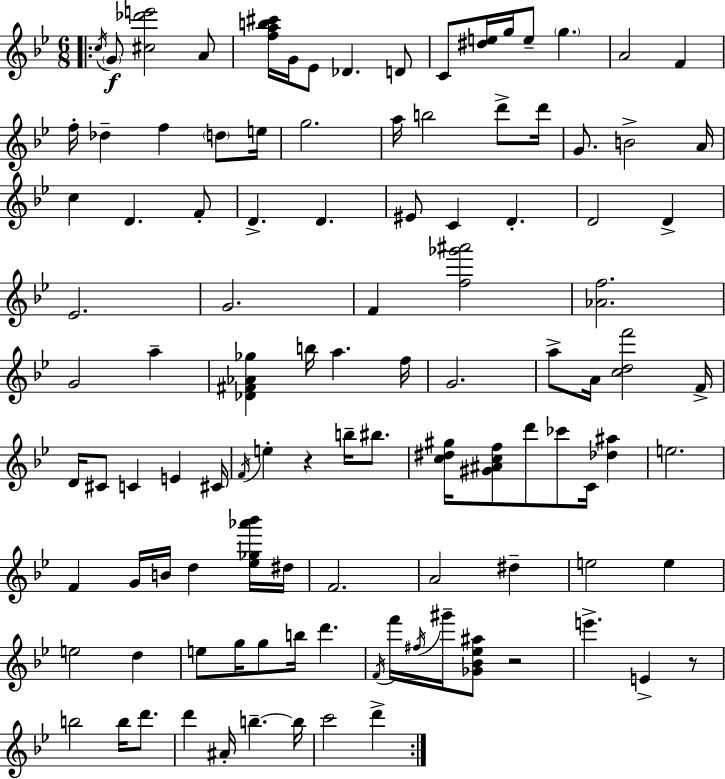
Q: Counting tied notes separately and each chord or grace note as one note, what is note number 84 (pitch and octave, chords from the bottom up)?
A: D5